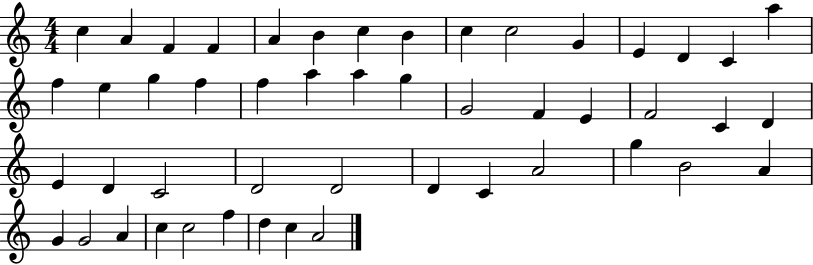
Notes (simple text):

C5/q A4/q F4/q F4/q A4/q B4/q C5/q B4/q C5/q C5/h G4/q E4/q D4/q C4/q A5/q F5/q E5/q G5/q F5/q F5/q A5/q A5/q G5/q G4/h F4/q E4/q F4/h C4/q D4/q E4/q D4/q C4/h D4/h D4/h D4/q C4/q A4/h G5/q B4/h A4/q G4/q G4/h A4/q C5/q C5/h F5/q D5/q C5/q A4/h